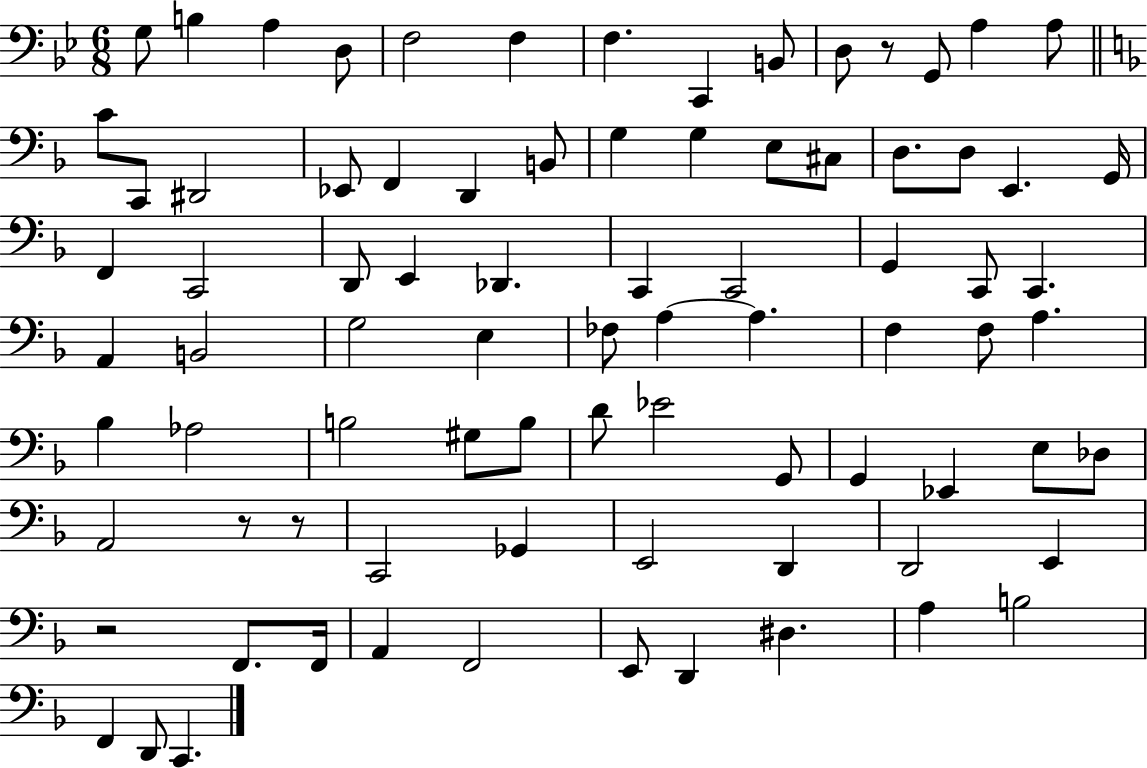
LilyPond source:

{
  \clef bass
  \numericTimeSignature
  \time 6/8
  \key bes \major
  g8 b4 a4 d8 | f2 f4 | f4. c,4 b,8 | d8 r8 g,8 a4 a8 | \break \bar "||" \break \key d \minor c'8 c,8 dis,2 | ees,8 f,4 d,4 b,8 | g4 g4 e8 cis8 | d8. d8 e,4. g,16 | \break f,4 c,2 | d,8 e,4 des,4. | c,4 c,2 | g,4 c,8 c,4. | \break a,4 b,2 | g2 e4 | fes8 a4~ a4. | f4 f8 a4. | \break bes4 aes2 | b2 gis8 b8 | d'8 ees'2 g,8 | g,4 ees,4 e8 des8 | \break a,2 r8 r8 | c,2 ges,4 | e,2 d,4 | d,2 e,4 | \break r2 f,8. f,16 | a,4 f,2 | e,8 d,4 dis4. | a4 b2 | \break f,4 d,8 c,4. | \bar "|."
}